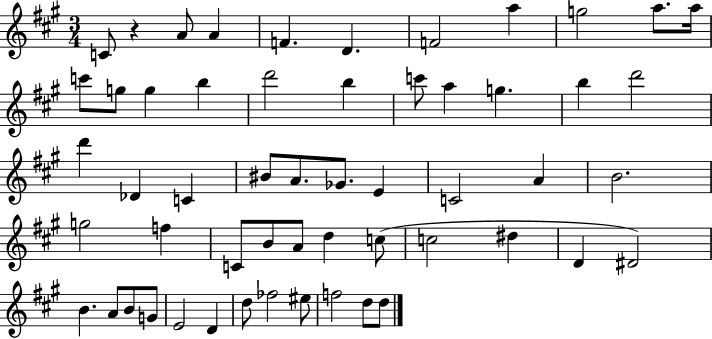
X:1
T:
M:3/4
L:1/8
K:A
=C z2 A A2 | =F3 D3 | =F4 a2 | =g4 a3/2 a/2 |
=c' =g =g2 b2 | d'4 b2 | =c' a2 =g3 | b2 d'4 |
d'2 _D2 =C2 | ^B A3/2 _G3/2 E2 | =C4 A2 | B6 |
=g4 =f2 | =C B A d2 (=c | =c4 ^d2 | D2 ^D4) |
B3 A B =G | E4 D2 | d _f4 ^e | =f4 d d |]